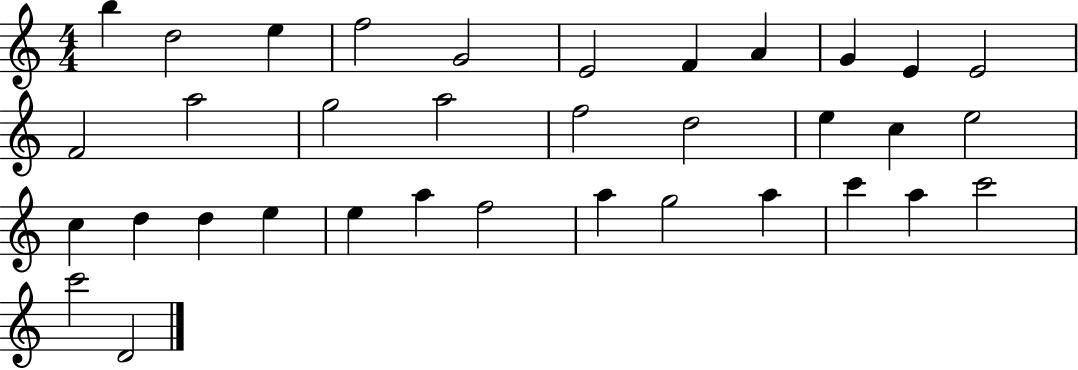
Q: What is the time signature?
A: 4/4